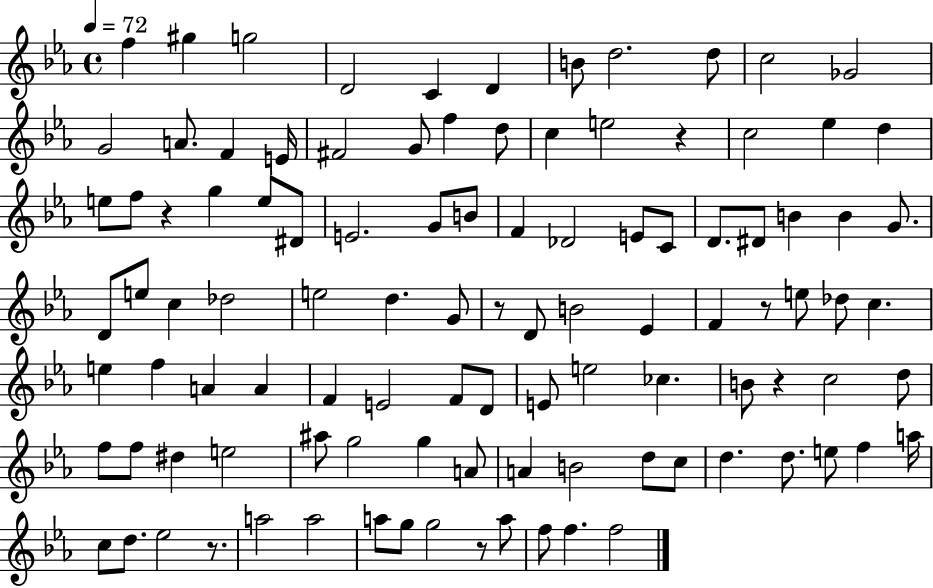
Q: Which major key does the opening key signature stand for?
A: Eb major